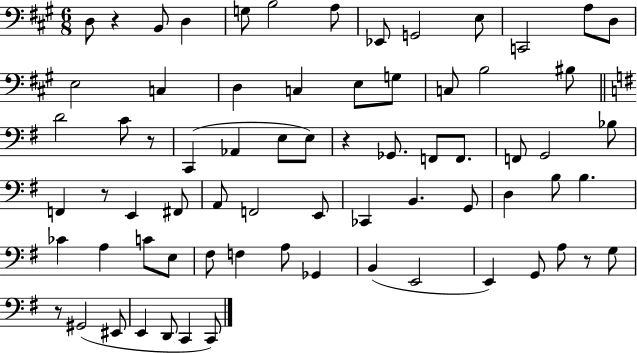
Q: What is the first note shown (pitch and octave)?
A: D3